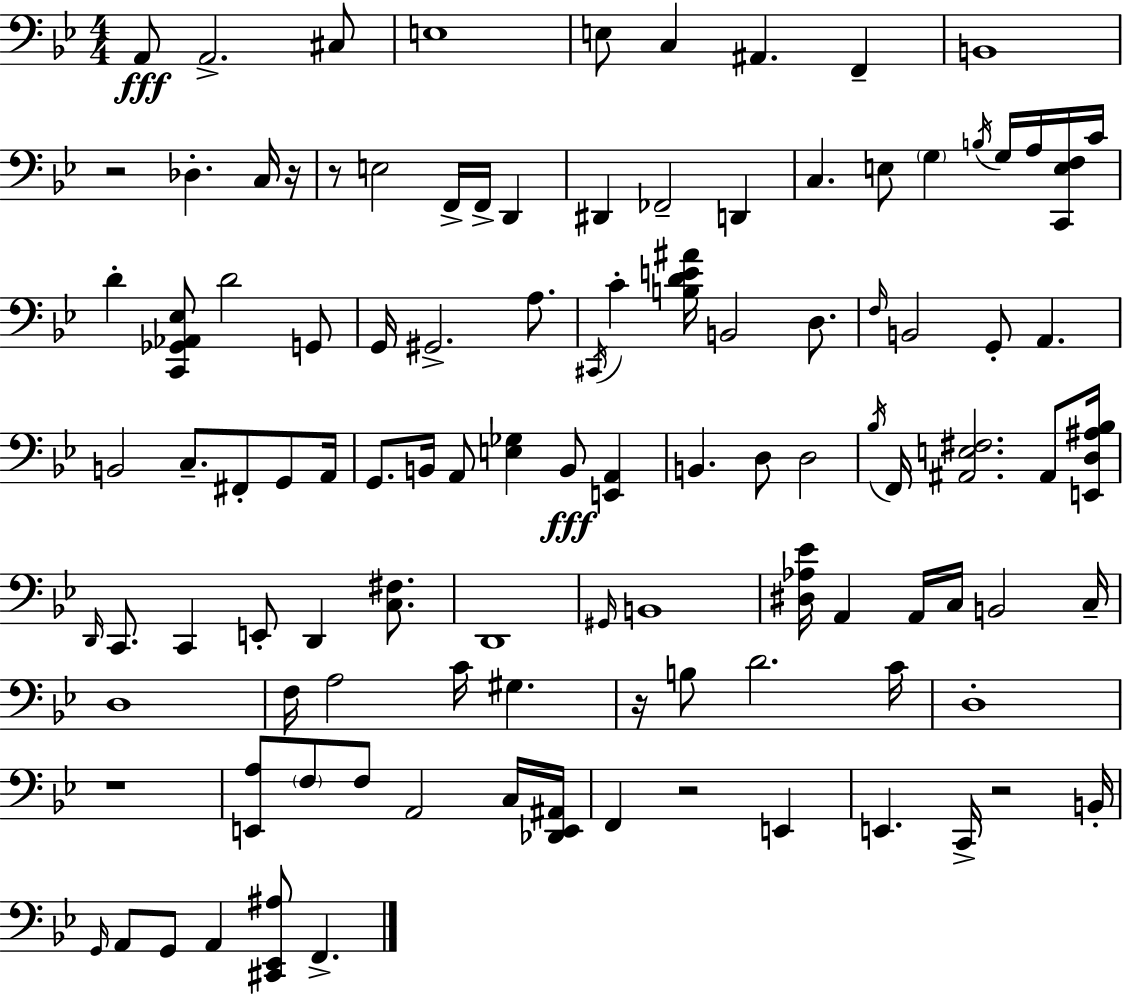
A2/e A2/h. C#3/e E3/w E3/e C3/q A#2/q. F2/q B2/w R/h Db3/q. C3/s R/s R/e E3/h F2/s F2/s D2/q D#2/q Fb2/h D2/q C3/q. E3/e G3/q {B3/s} G3/s A3/s [C2,E3,F3]/s C4/s D4/q [C2,Gb2,Ab2,Eb3]/e D4/h G2/e G2/s G#2/h. A3/e. {C#2/s} C4/q [B3,D4,E4,A#4]/s B2/h D3/e. {F3/s} B2/h G2/e A2/q. B2/h C3/e. F#2/e G2/e A2/s G2/e. B2/s A2/e [E3,Gb3]/q B2/e [E2,A2]/q B2/q. D3/e D3/h {Bb3/s} F2/s [A#2,E3,F#3]/h. A#2/e [E2,D3,A#3,Bb3]/s {D2/s} C2/e. C2/q E2/e D2/q [C3,F#3]/e. D2/w {G#2/s} B2/w [D#3,Ab3,Eb4]/s A2/q A2/s C3/s B2/h C3/s D3/w F3/s A3/h C4/s G#3/q. R/s B3/e D4/h. C4/s D3/w R/w [E2,A3]/e F3/e F3/e A2/h C3/s [Db2,E2,A#2]/s F2/q R/h E2/q E2/q. C2/s R/h B2/s {G2/s} A2/e G2/e A2/q [C#2,Eb2,A#3]/e F2/q.